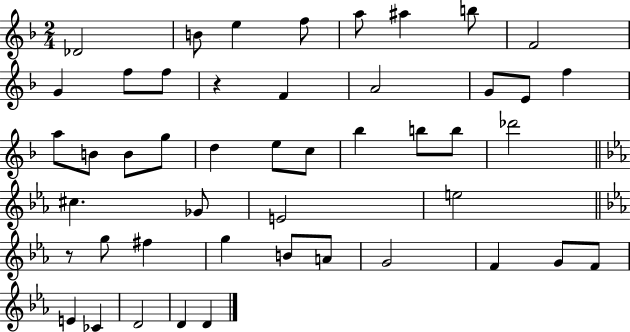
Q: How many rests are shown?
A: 2